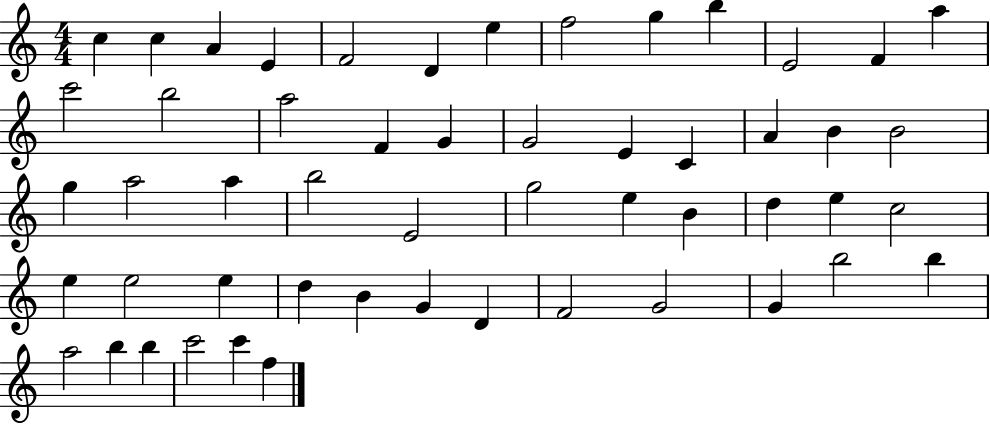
{
  \clef treble
  \numericTimeSignature
  \time 4/4
  \key c \major
  c''4 c''4 a'4 e'4 | f'2 d'4 e''4 | f''2 g''4 b''4 | e'2 f'4 a''4 | \break c'''2 b''2 | a''2 f'4 g'4 | g'2 e'4 c'4 | a'4 b'4 b'2 | \break g''4 a''2 a''4 | b''2 e'2 | g''2 e''4 b'4 | d''4 e''4 c''2 | \break e''4 e''2 e''4 | d''4 b'4 g'4 d'4 | f'2 g'2 | g'4 b''2 b''4 | \break a''2 b''4 b''4 | c'''2 c'''4 f''4 | \bar "|."
}